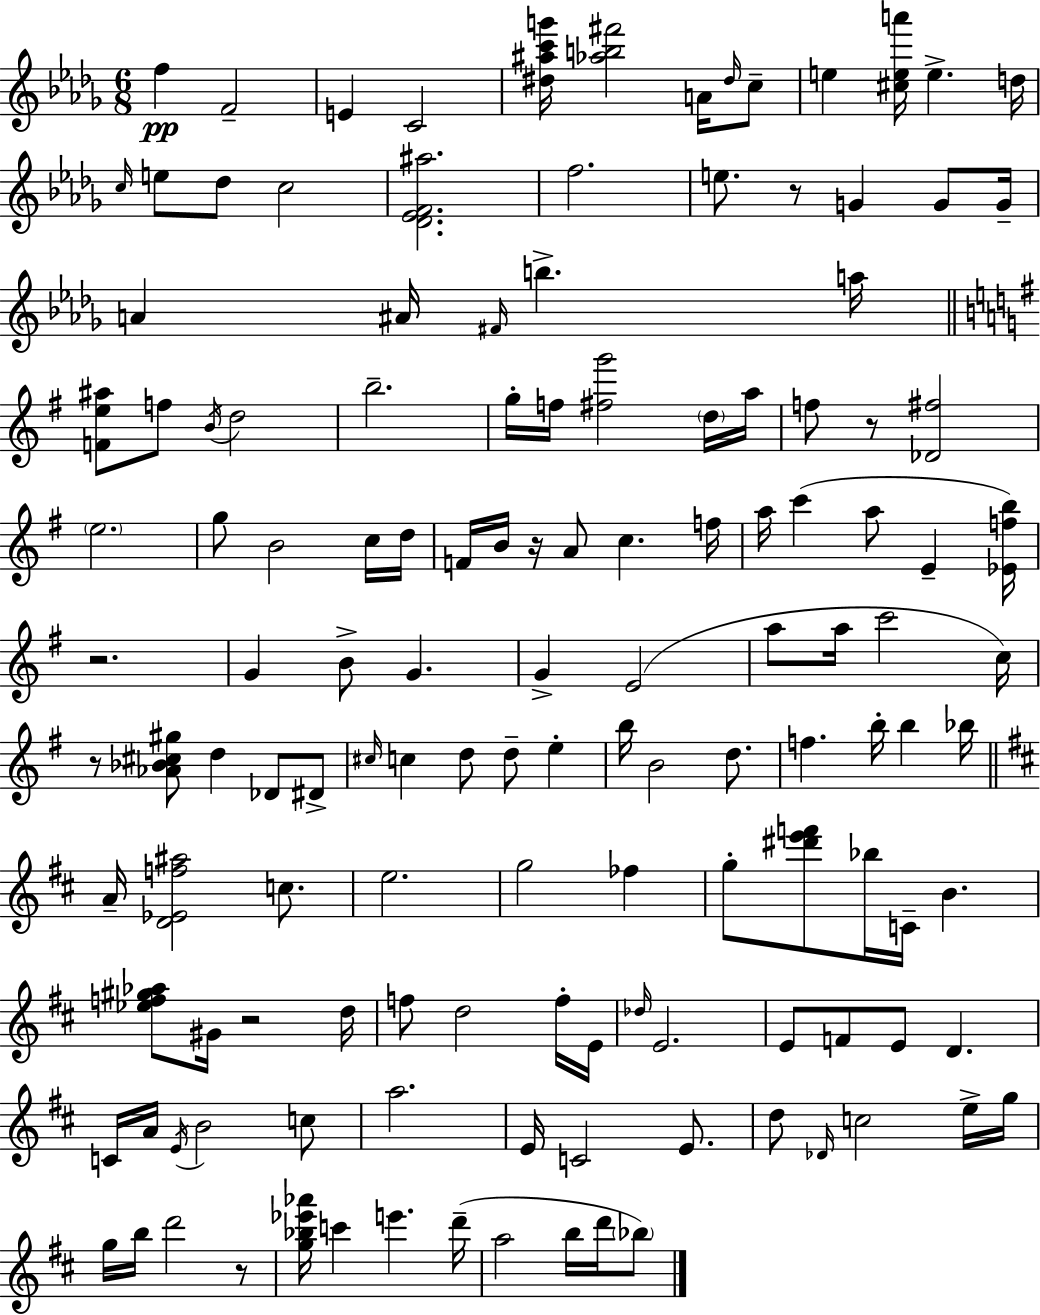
{
  \clef treble
  \numericTimeSignature
  \time 6/8
  \key bes \minor
  f''4\pp f'2-- | e'4 c'2 | <dis'' ais'' c''' g'''>16 <aes'' b'' fis'''>2 a'16 \grace { dis''16 } c''8-- | e''4 <cis'' e'' a'''>16 e''4.-> d''16 | \break \grace { c''16 } e''8 des''8 c''2 | <des' ees' f' ais''>2. | f''2. | e''8. r8 g'4 g'8 g'16-- | \break a'4 ais'16 \grace { fis'16 } b''4.-> a''16 | \bar "||" \break \key e \minor <f' e'' ais''>8 f''8 \acciaccatura { b'16 } d''2 | b''2.-- | g''16-. f''16 <fis'' g'''>2 \parenthesize d''16 a''16 | f''8 r8 <des' fis''>2 | \break \parenthesize e''2. | g''8 b'2 c''16 d''16 | f'16 b'16 r16 a'8 c''4. f''16 | a''16 c'''4( a''8 e'4-- <ees' f'' b''>16) | \break r2. | g'4 b'8-> g'4. | g'4-> e'2( | a''8 a''16 c'''2 c''16) | \break r8 <aes' bes' cis'' gis''>8 d''4 des'8 dis'8-> | \grace { cis''16 } c''4 d''8 d''8-- e''4-. | b''16 b'2 d''8. | f''4. b''16-. b''4 bes''16 | \break \bar "||" \break \key d \major a'16-- <d' ees' f'' ais''>2 c''8. | e''2. | g''2 fes''4 | g''8-. <dis''' e''' f'''>8 bes''16 c'16-- b'4. | \break <ees'' f'' gis'' aes''>8 gis'16 r2 d''16 | f''8 d''2 f''16-. e'16 | \grace { des''16 } e'2. | e'8 f'8 e'8 d'4. | \break c'16 a'16 \acciaccatura { e'16 } b'2 c''8 | a''2. | e'16 c'2 e'8. | d''8 \grace { des'16 } c''2 e''16-> g''16 | \break g''16 b''16 d'''2 r8 | <g'' bes'' ees''' aes'''>16 c'''4 e'''4. d'''16--( | a''2 b''16 d'''16 \parenthesize bes''8) | \bar "|."
}